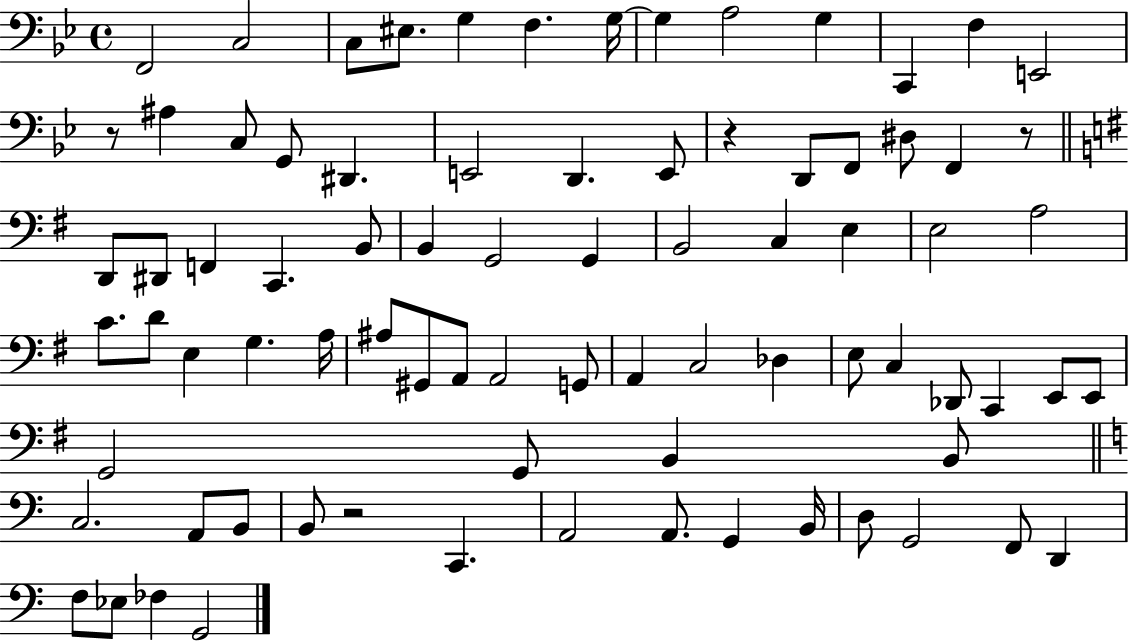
X:1
T:
M:C
L:1/8
K:Bb clef=bass
F,,4 C,4 | C, ^E,3/2 G,2 F,3 G,/2- | G,2 A,4 G,2 | C,,2 F,2 =E,,4 |
z ^A,2 C, G,, ^D,,3 | =E,,4 D,,3 =E,, | z2 D,, F,, ^D, F,,2 z ||
K:G clef=bass
D,, ^D,, =F,,2 C,,3 B,, | B,,2 G,,4 G,,2 | B,,4 C,2 E,2 | E,4 A,4 |
C3/2 D E,2 G,3 A,/2 | ^A, ^G,, =A,, =A,,4 =G,, | A,,2 C,4 _D,2 | E, C,2 _D,, C,,2 E,, E,, |
G,,4 G,, B,,2 B,, ||
K:Am clef=bass
C,6 A,, B,, | B,, z4 C,,3 | A,,4 A,,3/2 G,,2 B,,/2 | D, G,,4 F,, D,,2 |
F, _E, _F,2 G,,4 |]